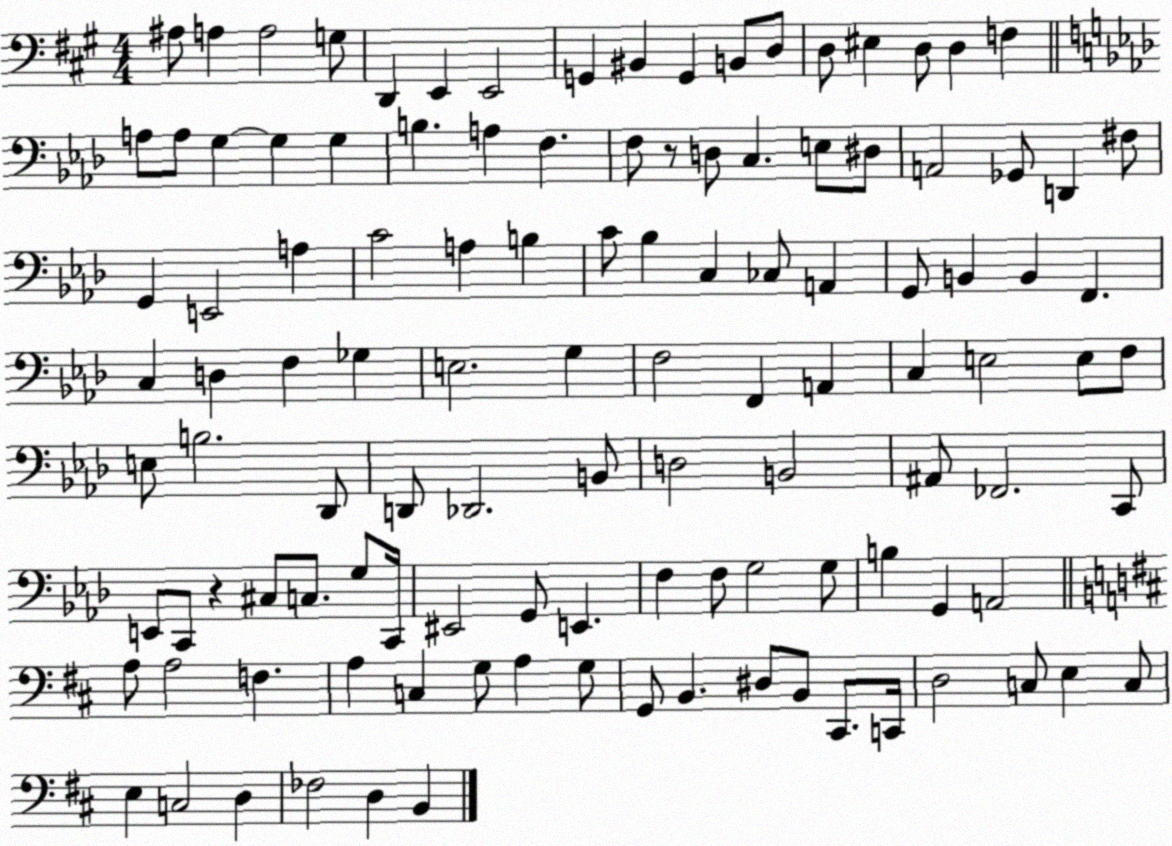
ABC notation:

X:1
T:
M:4/4
L:1/8
K:A clef=bass
^A, =A,2 =A,4 =G, | D,,2 E,,2 E,,4 | =G,,2 ^B,,2 =G,,2 =B,, D, | D, ^E,2 D, D,2 =F,2 ||
K:Ab clef=bass
=A, =A, G,2- G,2 G,2 | =B,3 =A,2 F,3 | F, z =D, C,3 =E, ^D, | =A,,4 _G,, =D,,2 ^F, |
G,,2 =E,,4 =A,2 | C4 =A,2 =B,2 | C B,2 C,2 _C, =A,,2 | G,, =B,,2 =B,,2 F,,3 |
C,2 =D,2 F,2 _G,2 | =E,6 G,2 | F,4 F,,2 =A,,2 | C,2 =E,4 =E, F, |
=E, =B,6 D,, | =D,, _D,,6 =B,, | =D,4 =B,,4 | ^A,, _F,,6 C,, |
=E,, C,, z2 ^C, =C,3/2 G, =C,,/2 | ^E,,4 G,, =E,,3 | F,2 F, G,4 G, | =B,2 G,,2 =A,,4 ||
K:Bm clef=bass
A, A,4 =F,3 | A,2 =C,2 G, A,2 G, | G,, B,,3 ^D, B,, C,,3/2 =C,,/2 | D,4 =C, E,2 =C, |
E,2 =C,4 D,2 | _F,4 D,2 B,,2 |]